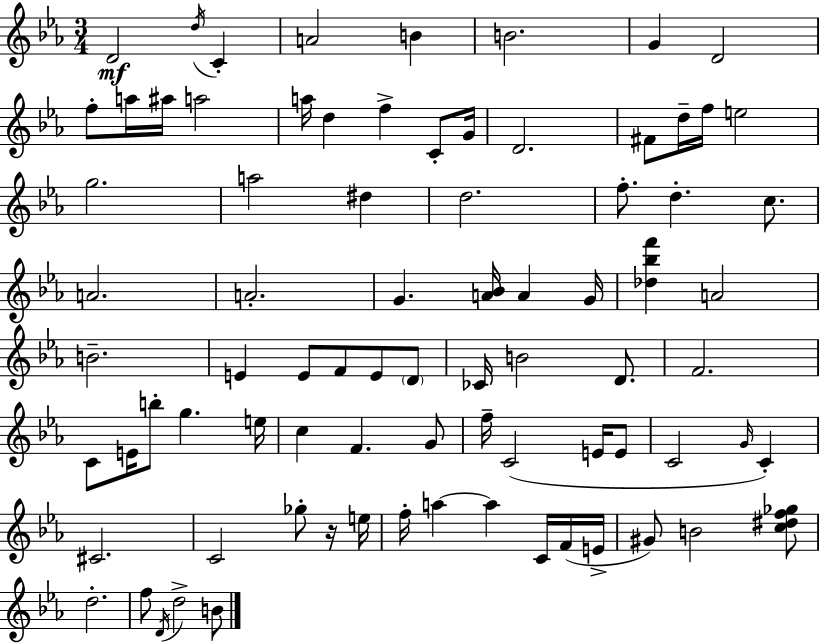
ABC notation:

X:1
T:
M:3/4
L:1/8
K:Cm
!mf!D4 {/d/2} .C2 | =A4 =B2 | =B6 | G2 D4 |
.f =a/2 ^a/2 =a4 | =a/2 d2 !accent!f2 .C G/2 | D6 | ^F !tenuto!d/2 =f/2 =e4 |
g6 | =a4 ^d2 | d6 | .f3/2 .d3 c3/2 |
=A6 | .=A6 | G3 [=AB]/2 =A2 G/2 | [_dbf']2 =A4 |
!tenuto!=B6 | =E2 =E F =E D | _C/2 =B4 D3/2 | F6 |
C =E/2 .=b g3 =e/2 | c2 F3 G | !tenuto!f/2 (C4 =E/2 =E | C4 {G/2} .C2) |
^C6 | C4 ._g z/2 =e/2 | .f/2 =a2- =a2 C/2 (F/2 !accent!=E/2 | ^G) =B4 [c^df_g] |
.d6 | f {/D/2} !accent!d4 =B |]